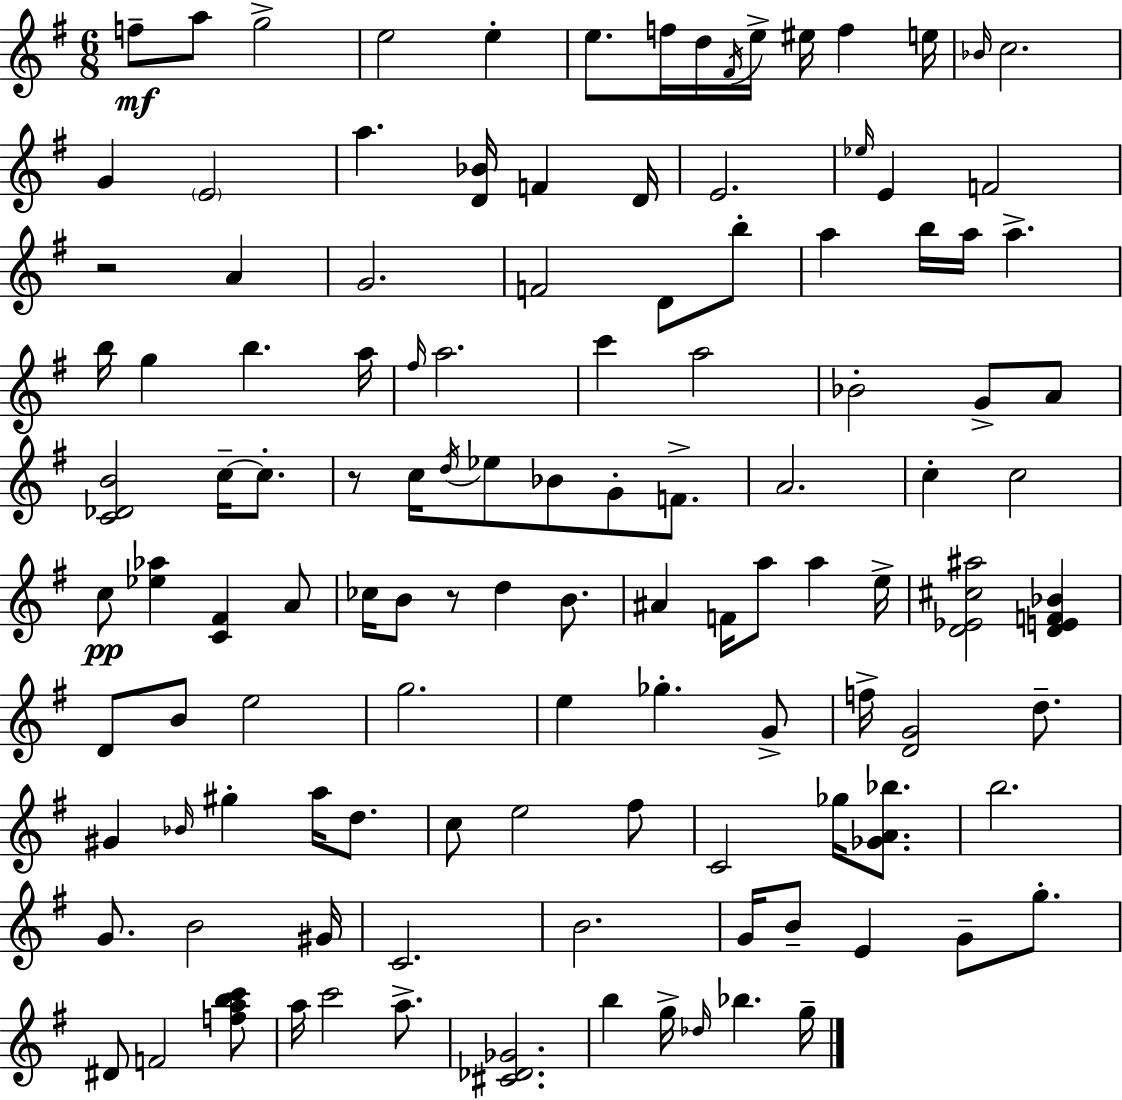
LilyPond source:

{
  \clef treble
  \numericTimeSignature
  \time 6/8
  \key g \major
  f''8--\mf a''8 g''2-> | e''2 e''4-. | e''8. f''16 d''16 \acciaccatura { fis'16 } e''16-> eis''16 f''4 e''16 | \grace { bes'16 } c''2. | \break g'4 \parenthesize e'2 | a''4. <d' bes'>16 f'4 d'16 | e'2. | \grace { ees''16 } e'4 f'2 | \break r2 a'4 | g'2. | f'2 d'8 b''8-. | a''4 b''16 a''16 a''4.-> | \break b''16 g''4 b''4. a''16 | \grace { fis''16 } a''2. | c'''4 a''2 | bes'2-. g'8-> a'8 | \break <c' des' b'>2 c''16--~ c''8.-. | r8 c''16 \acciaccatura { d''16 } ees''8 bes'8 g'8-. f'8.-> | a'2. | c''4-. c''2 | \break c''8\pp <ees'' aes''>4 <c' fis'>4 a'8 | ces''16 b'8 r8 d''4 b'8. | ais'4 f'16 a''8 a''4 e''16-> | <d' ees' cis'' ais''>2 <d' e' f' bes'>4 | \break d'8 b'8 e''2 | g''2. | e''4 ges''4.-. g'8-> | f''16-> <d' g'>2 d''8.-- | \break gis'4 \grace { bes'16 } gis''4-. a''16 d''8. | c''8 e''2 fis''8 | c'2 ges''16 <ges' a' bes''>8. | b''2. | \break g'8. b'2 gis'16 | c'2. | b'2. | g'16 b'8-- e'4 g'8-- g''8.-. | \break dis'8 f'2 <f'' a'' b'' c'''>8 | a''16 c'''2 a''8.-> | <cis' des' ges'>2. | b''4 g''16-> \grace { des''16 } bes''4. g''16-- | \break \bar "|."
}